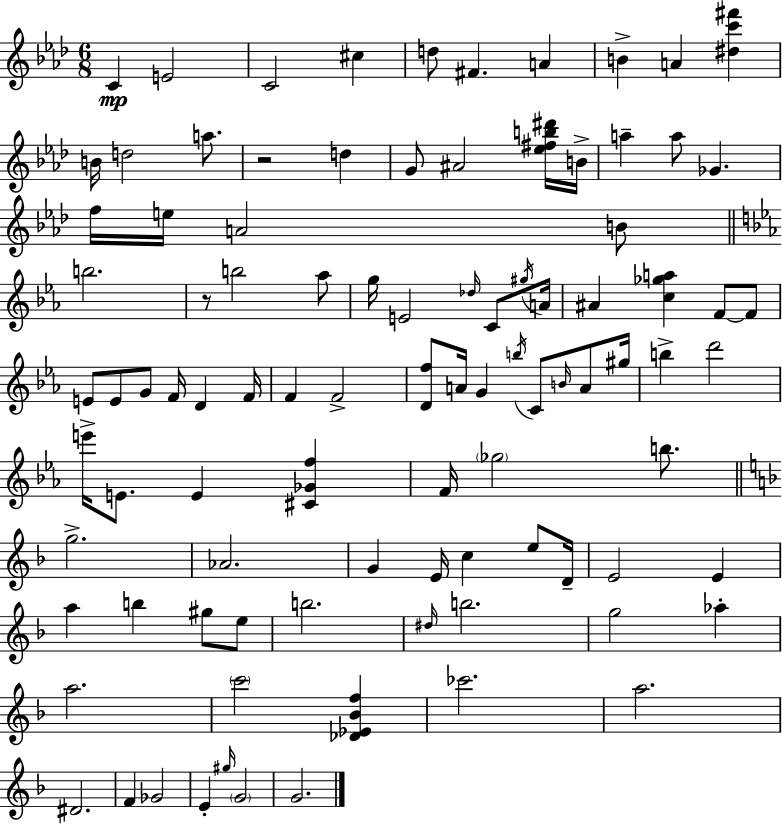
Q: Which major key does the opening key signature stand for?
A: Ab major